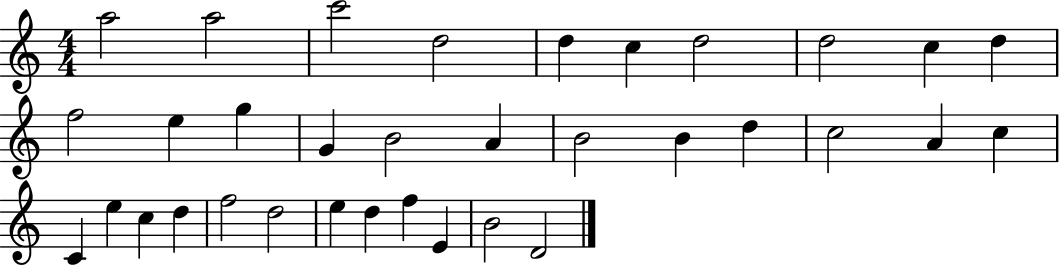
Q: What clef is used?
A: treble